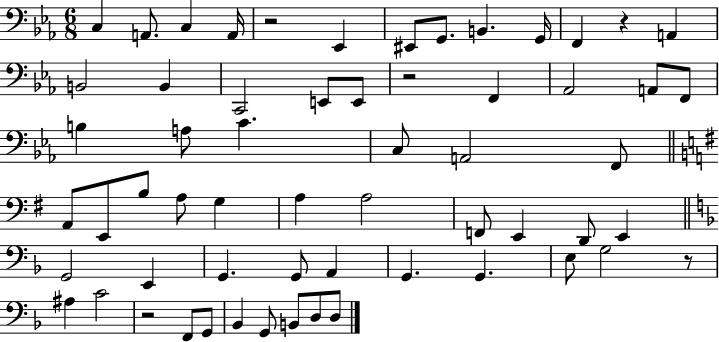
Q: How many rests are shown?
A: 5